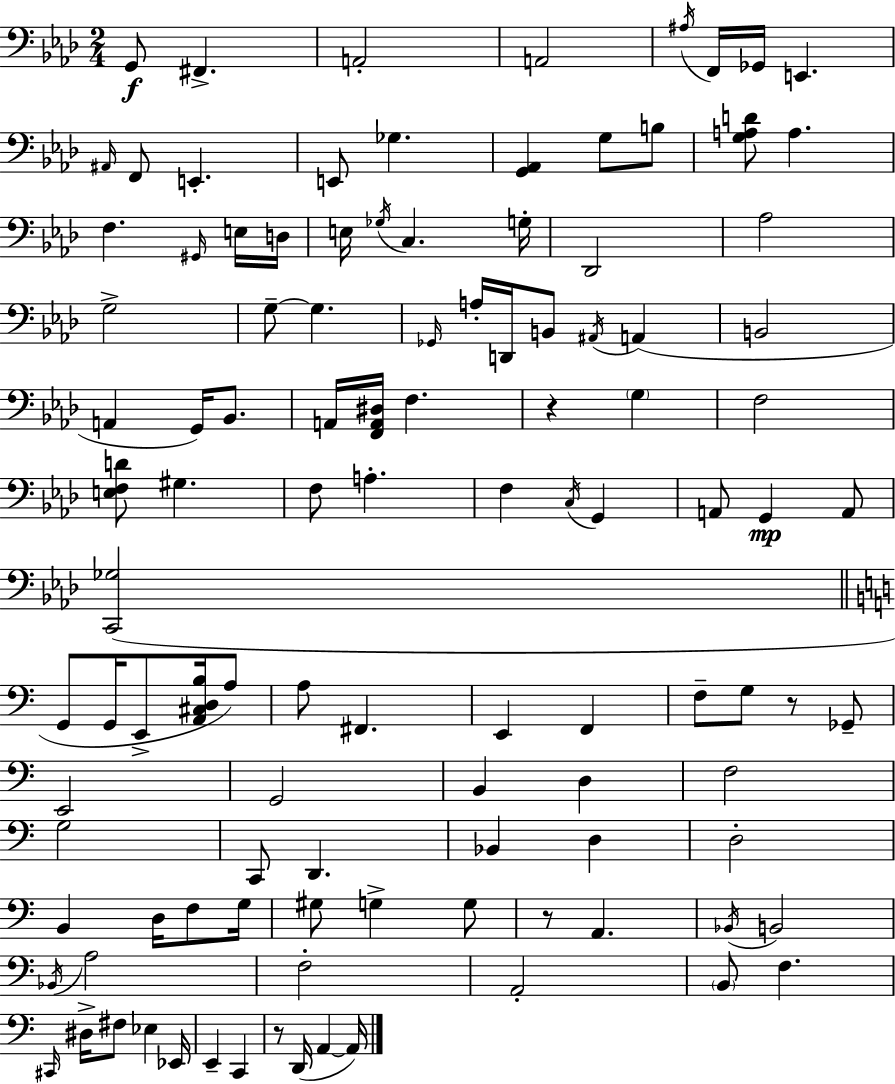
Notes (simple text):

G2/e F#2/q. A2/h A2/h {A#3/s} F2/s Gb2/s E2/q. {A#2/s} F2/e E2/q. E2/e Gb3/q. [G2,Ab2]/q G3/e B3/e [G3,A3,D4]/e A3/q. F3/q. {G#2/s} E3/s D3/s E3/s {Gb3/s} C3/q. G3/s Db2/h Ab3/h G3/h G3/e G3/q. {Gb2/s} A3/s D2/s B2/e {A#2/s} A2/q B2/h A2/q G2/s Bb2/e. A2/s [F2,A2,D#3]/s F3/q. R/q G3/q F3/h [E3,F3,D4]/e G#3/q. F3/e A3/q. F3/q {C3/s} G2/q A2/e G2/q A2/e [C2,Gb3]/h G2/e G2/s E2/e [A2,C#3,D3,B3]/s A3/e A3/e F#2/q. E2/q F2/q F3/e G3/e R/e Gb2/e E2/h G2/h B2/q D3/q F3/h G3/h C2/e D2/q. Bb2/q D3/q D3/h B2/q D3/s F3/e G3/s G#3/e G3/q G3/e R/e A2/q. {Bb2/s} B2/h {Bb2/s} A3/h F3/h A2/h B2/e F3/q. {C#2/s} D#3/s F#3/e Eb3/q Eb2/s E2/q C2/q R/e D2/s A2/q A2/s